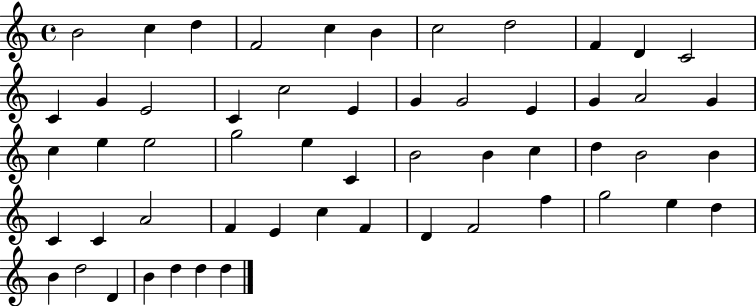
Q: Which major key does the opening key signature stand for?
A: C major